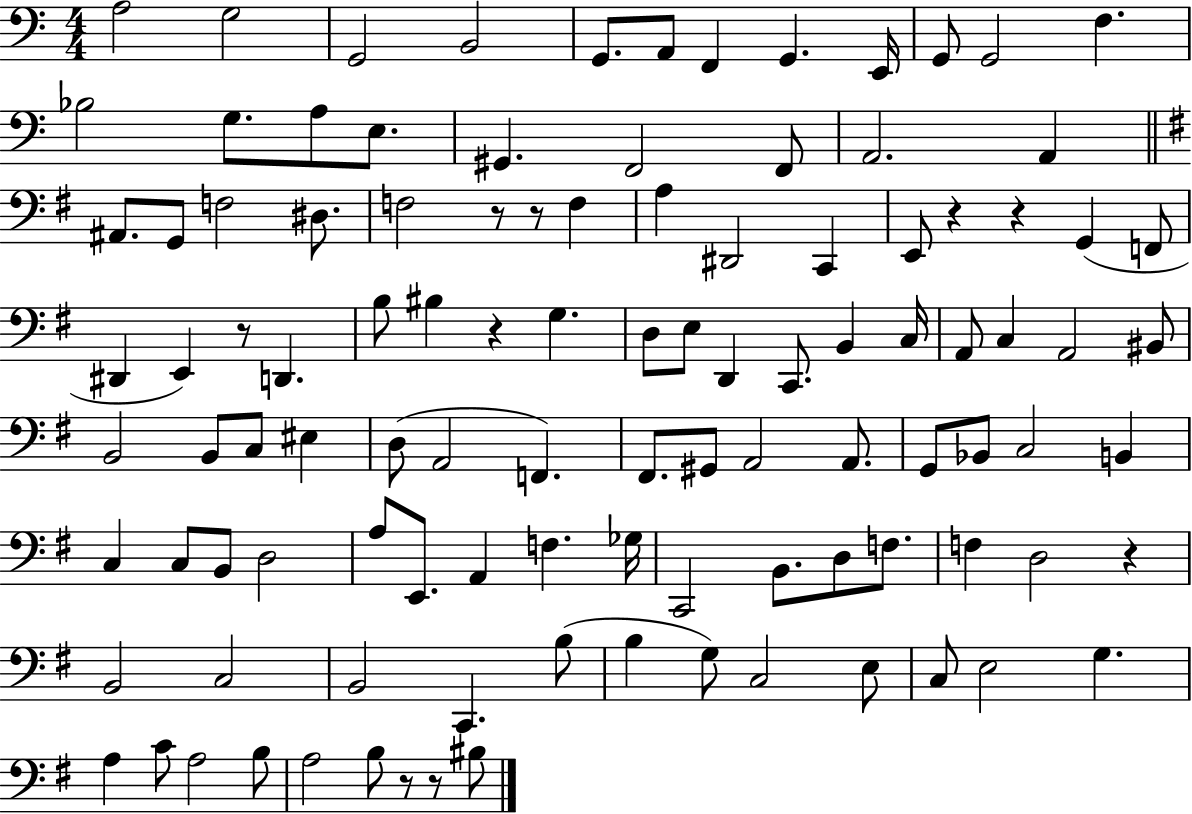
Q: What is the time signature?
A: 4/4